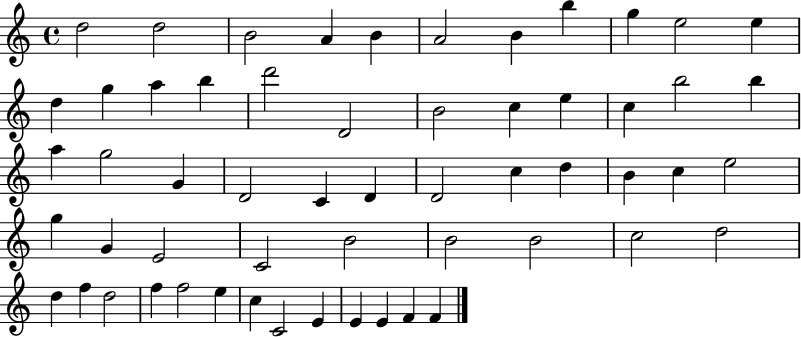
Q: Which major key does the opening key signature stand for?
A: C major